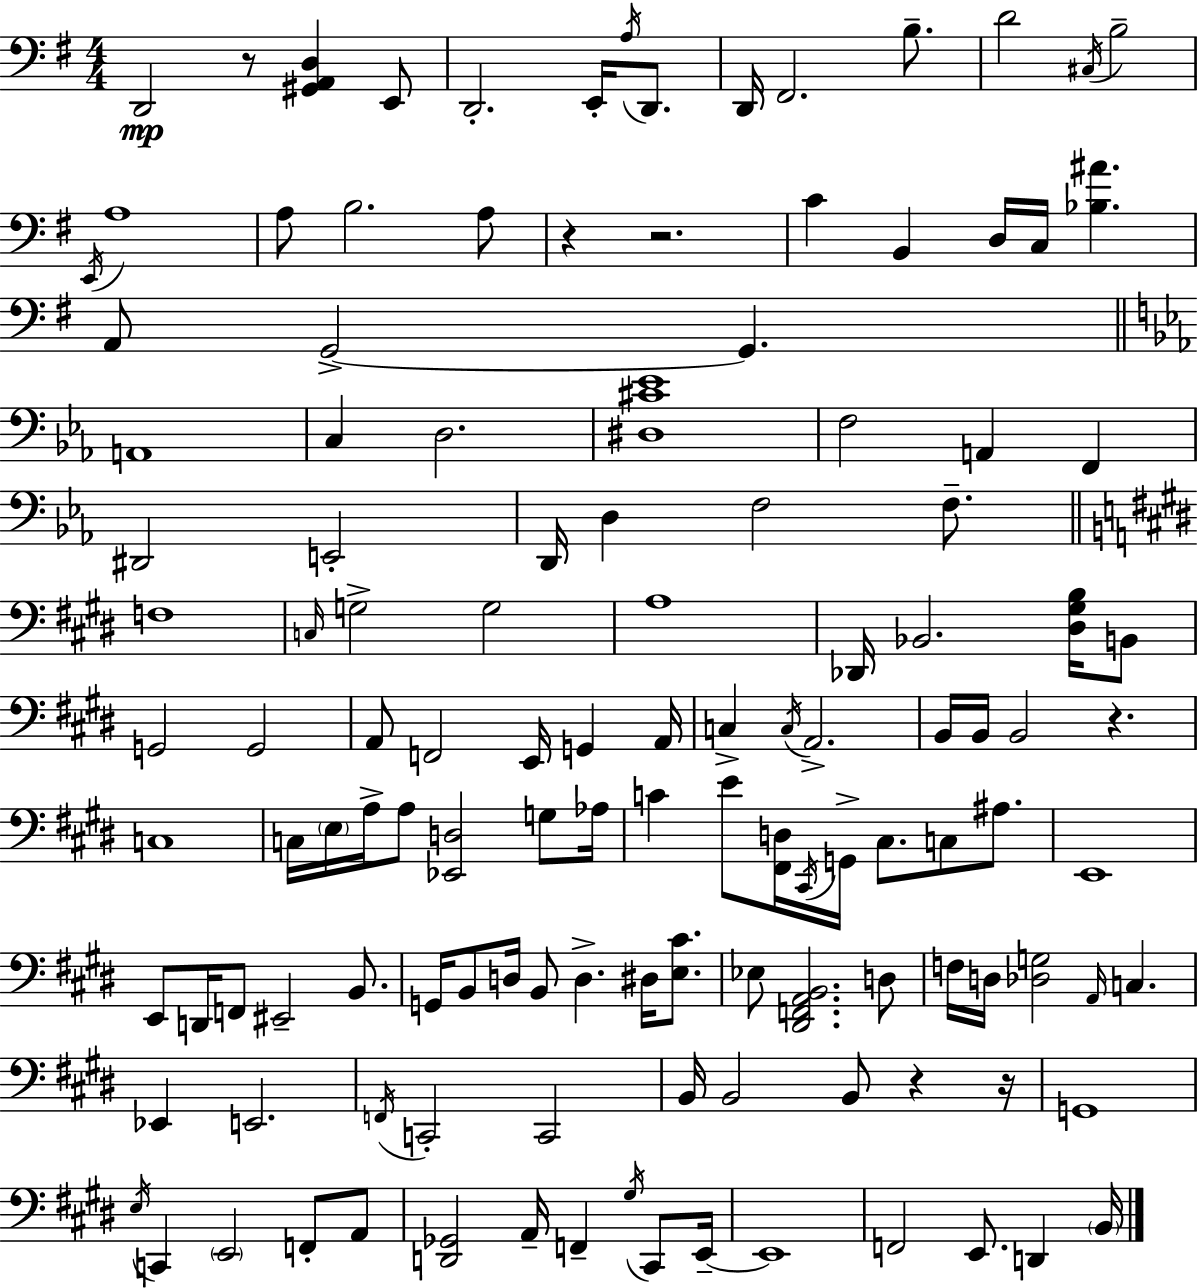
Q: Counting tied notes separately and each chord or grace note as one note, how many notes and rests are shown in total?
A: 129